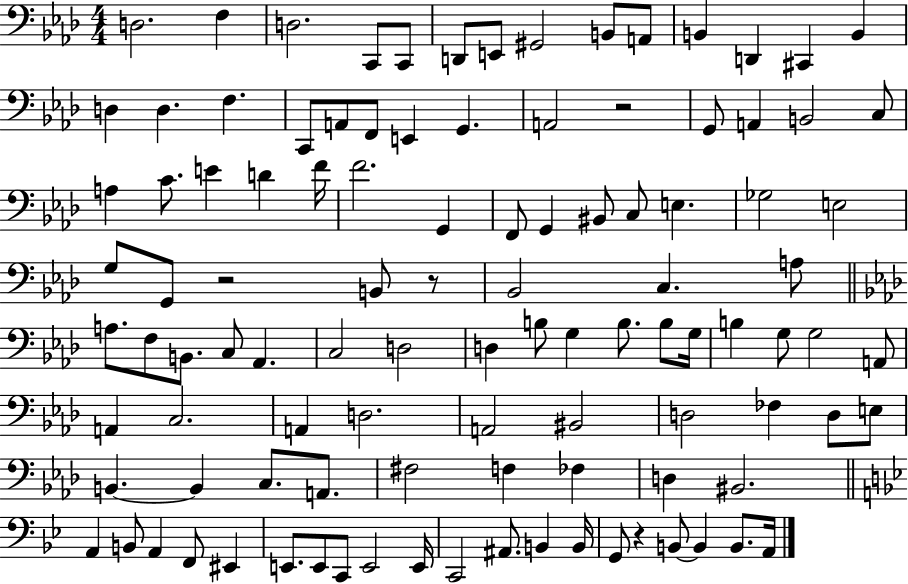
{
  \clef bass
  \numericTimeSignature
  \time 4/4
  \key aes \major
  d2. f4 | d2. c,8 c,8 | d,8 e,8 gis,2 b,8 a,8 | b,4 d,4 cis,4 b,4 | \break d4 d4. f4. | c,8 a,8 f,8 e,4 g,4. | a,2 r2 | g,8 a,4 b,2 c8 | \break a4 c'8. e'4 d'4 f'16 | f'2. g,4 | f,8 g,4 bis,8 c8 e4. | ges2 e2 | \break g8 g,8 r2 b,8 r8 | bes,2 c4. a8 | \bar "||" \break \key aes \major a8. f8 b,8. c8 aes,4. | c2 d2 | d4 b8 g4 b8. b8 g16 | b4 g8 g2 a,8 | \break a,4 c2. | a,4 d2. | a,2 bis,2 | d2 fes4 d8 e8 | \break b,4.~ b,4 c8. a,8. | fis2 f4 fes4 | d4 bis,2. | \bar "||" \break \key bes \major a,4 b,8 a,4 f,8 eis,4 | e,8. e,8 c,8 e,2 e,16 | c,2 ais,8. b,4 b,16 | g,8 r4 b,8~ b,4 b,8. a,16 | \break \bar "|."
}